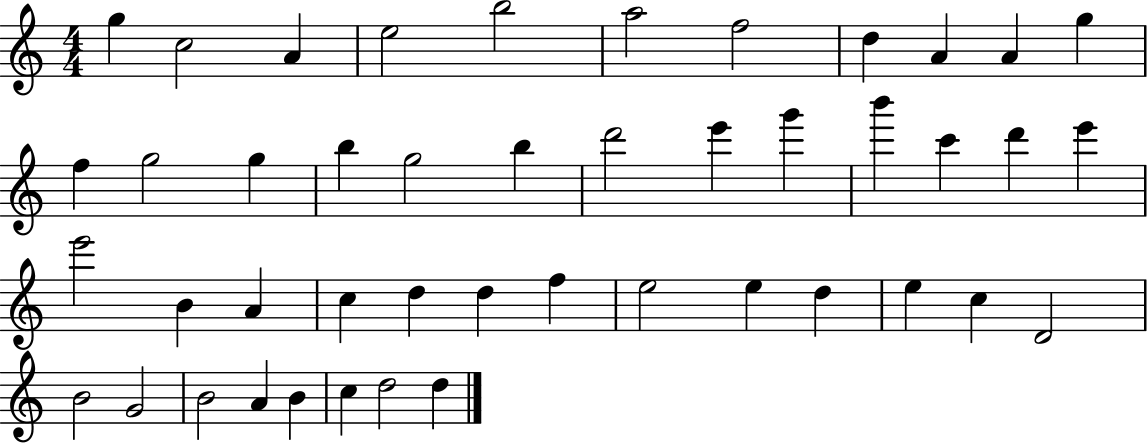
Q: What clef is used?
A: treble